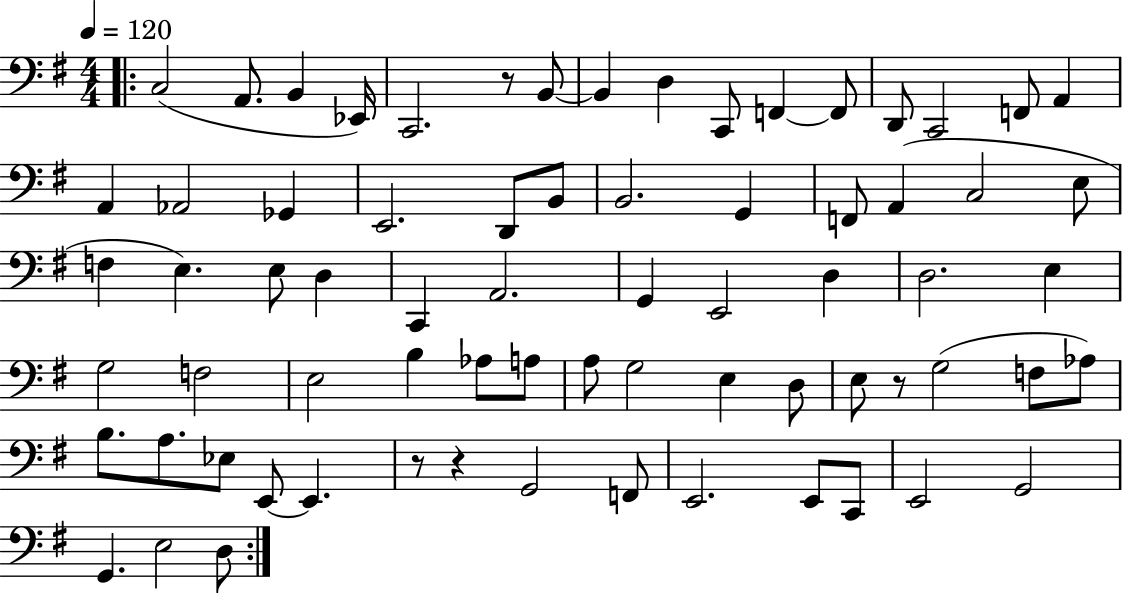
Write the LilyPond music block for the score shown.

{
  \clef bass
  \numericTimeSignature
  \time 4/4
  \key g \major
  \tempo 4 = 120
  \repeat volta 2 { \bar ".|:" c2( a,8. b,4 ees,16) | c,2. r8 b,8~ | b,4 d4 c,8 f,4~ f,8 | d,8 c,2 f,8 a,4 | \break a,4 aes,2 ges,4 | e,2. d,8 b,8 | b,2. g,4 | f,8 a,4( c2 e8 | \break f4 e4.) e8 d4 | c,4 a,2. | g,4 e,2 d4 | d2. e4 | \break g2 f2 | e2 b4 aes8 a8 | a8 g2 e4 d8 | e8 r8 g2( f8 aes8) | \break b8. a8. ees8 e,8~ e,4. | r8 r4 g,2 f,8 | e,2. e,8 c,8 | e,2 g,2 | \break g,4. e2 d8 | }
}